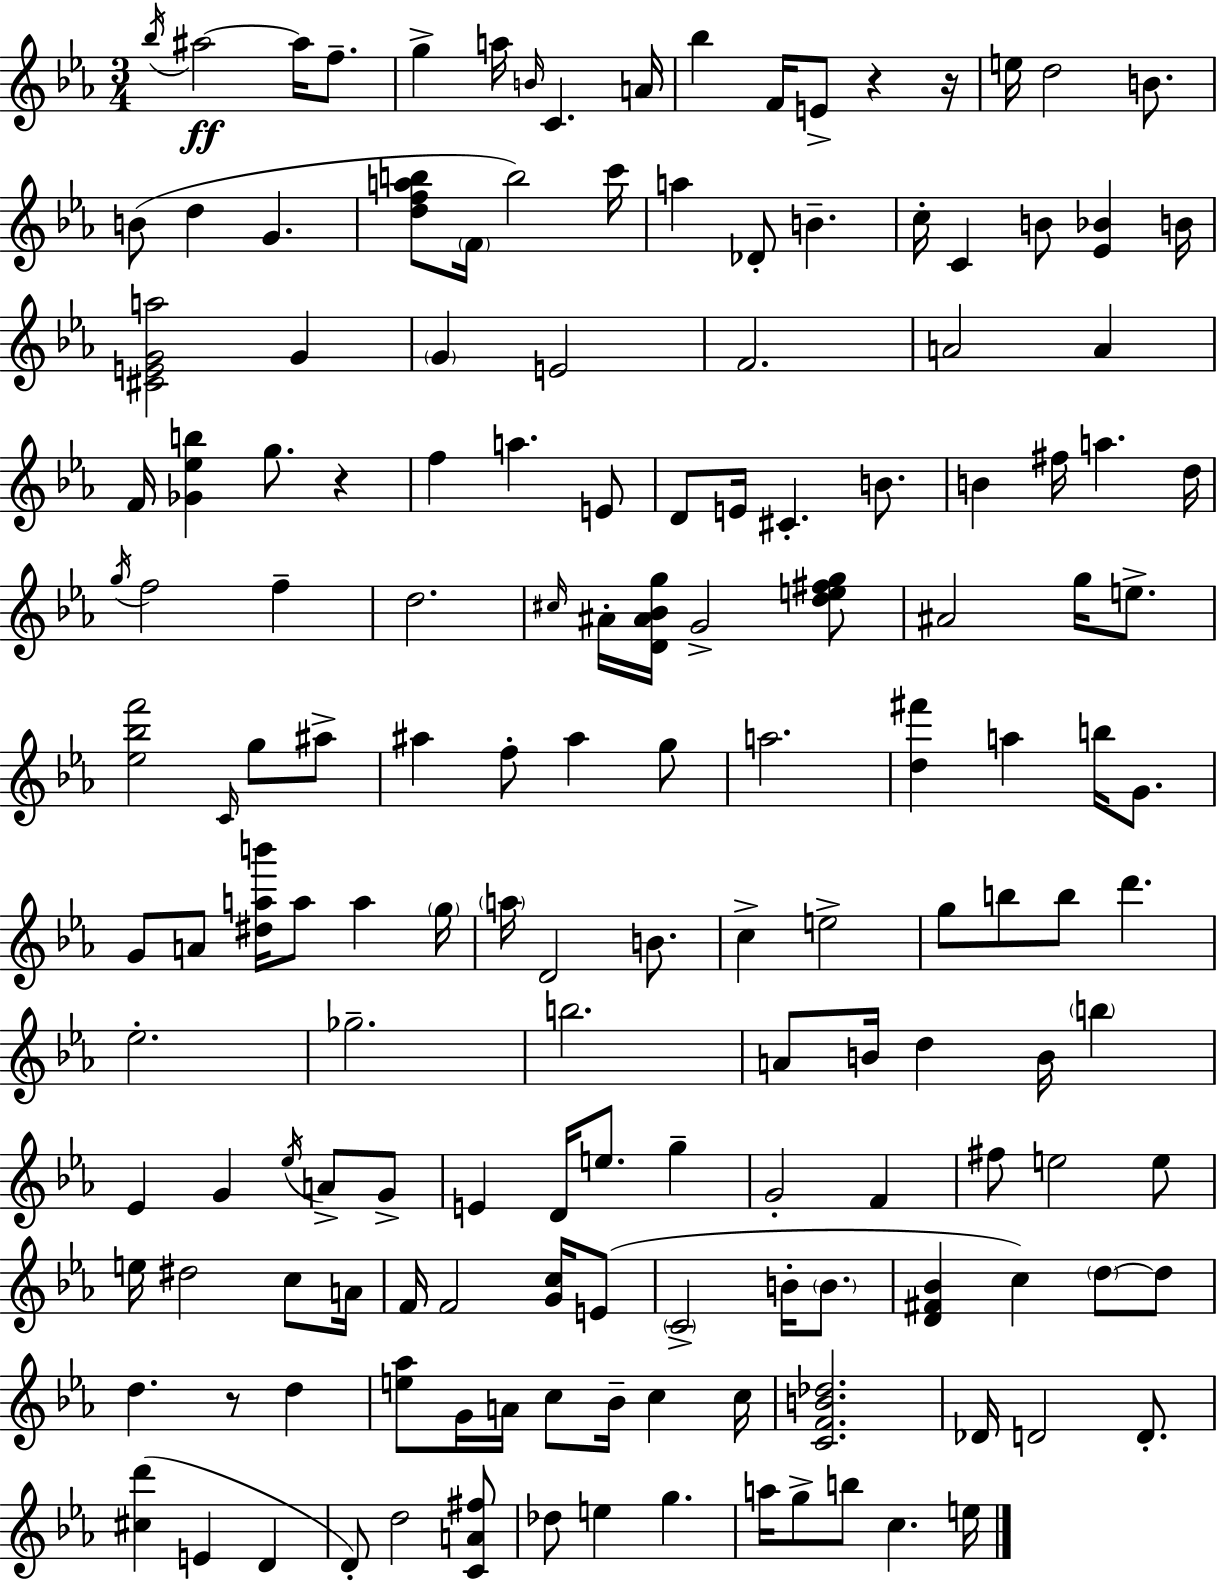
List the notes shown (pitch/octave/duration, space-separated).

{Bb5/s} A#5/h A#5/s F5/e. G5/q A5/s {B4/s} C4/q. A4/s Bb5/q F4/s E4/e R/q R/s E5/s D5/h B4/e. B4/e D5/q G4/q. [D5,F5,A5,B5]/e F4/s B5/h C6/s A5/q Db4/e B4/q. C5/s C4/q B4/e [Eb4,Bb4]/q B4/s [C#4,E4,G4,A5]/h G4/q G4/q E4/h F4/h. A4/h A4/q F4/s [Gb4,Eb5,B5]/q G5/e. R/q F5/q A5/q. E4/e D4/e E4/s C#4/q. B4/e. B4/q F#5/s A5/q. D5/s {G5/s} F5/h F5/q D5/h. {C#5/s} A#4/s [D4,A#4,Bb4,G5]/s G4/h [D5,E5,F#5,G5]/e A#4/h G5/s E5/e. [Eb5,Bb5,F6]/h {C4/s} G5/e A#5/e A#5/q F5/e A#5/q G5/e A5/h. [D5,F#6]/q A5/q B5/s G4/e. G4/e A4/e [D#5,A5,B6]/s A5/e A5/q G5/s A5/s D4/h B4/e. C5/q E5/h G5/e B5/e B5/e D6/q. Eb5/h. Gb5/h. B5/h. A4/e B4/s D5/q B4/s B5/q Eb4/q G4/q {Eb5/s} A4/e G4/e E4/q D4/s E5/e. G5/q G4/h F4/q F#5/e E5/h E5/e E5/s D#5/h C5/e A4/s F4/s F4/h [G4,C5]/s E4/e C4/h B4/s B4/e. [D4,F#4,Bb4]/q C5/q D5/e D5/e D5/q. R/e D5/q [E5,Ab5]/e G4/s A4/s C5/e Bb4/s C5/q C5/s [C4,F4,B4,Db5]/h. Db4/s D4/h D4/e. [C#5,D6]/q E4/q D4/q D4/e D5/h [C4,A4,F#5]/e Db5/e E5/q G5/q. A5/s G5/e B5/e C5/q. E5/s